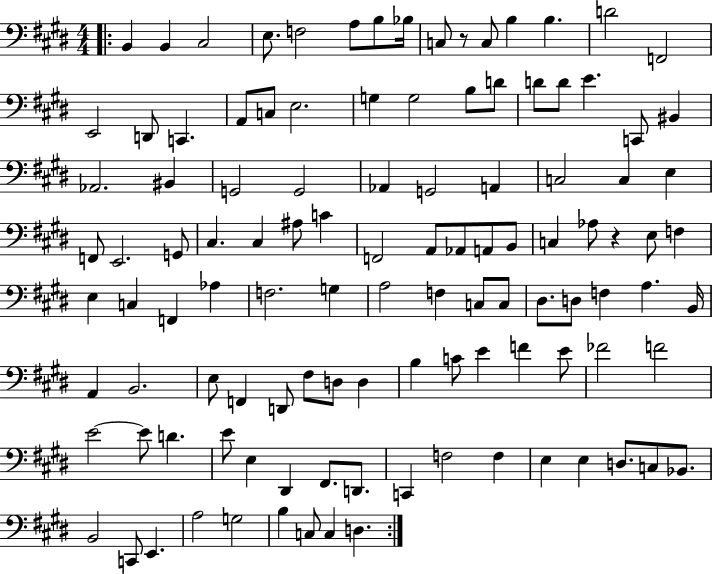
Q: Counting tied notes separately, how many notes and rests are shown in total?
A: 112